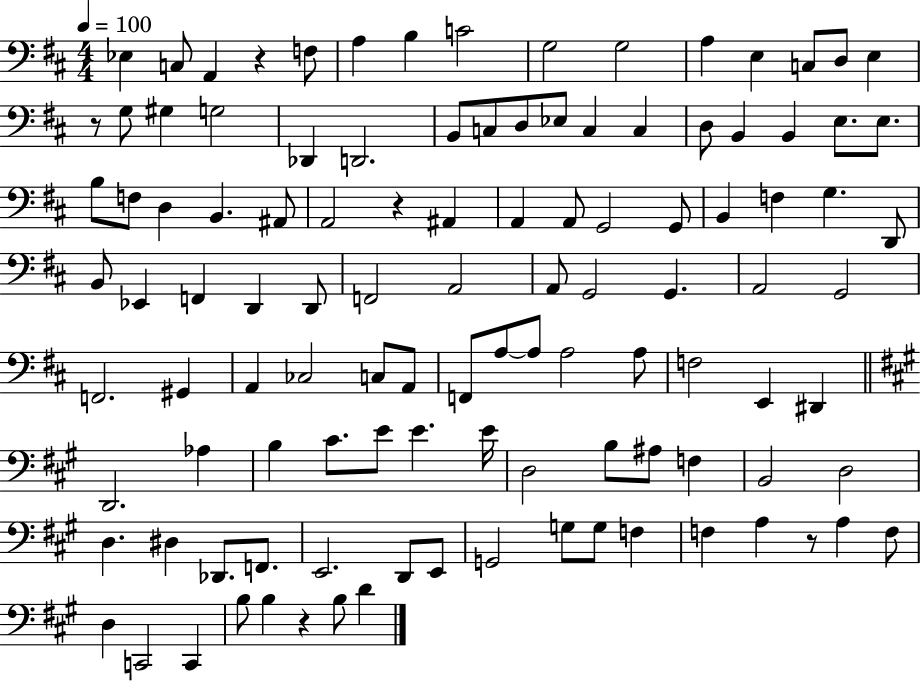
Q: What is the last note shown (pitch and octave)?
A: D4